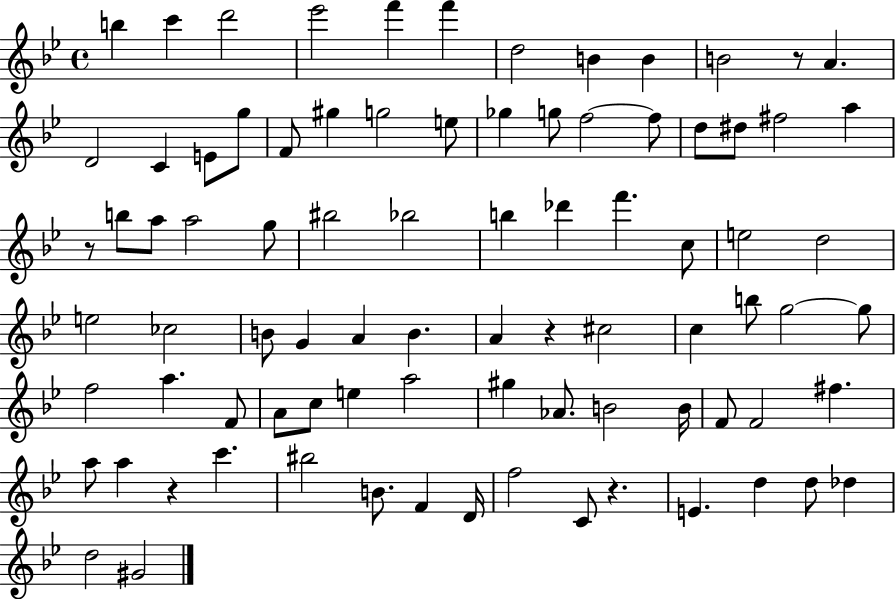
X:1
T:
M:C
L:1/8
K:Bb
=b2 c'2 d'4 | e'4 f'2 f'2 | d4 =B2 =B2 | =B4 z A3 |
D4 C2 =E g | F ^g2 =g4 =e | _g2 =g f4- f | d ^d ^f4 a2 |
z =b a a4 g | ^b4 _b4 | =b2 _d'2 f'3 c | =e4 d4 |
=e4 _c4 | =B G2 A2 =B3 | A2 z2 ^c4 | c2 =b g4- g |
f4 a3 F | A c =e2 a4 | ^g2 _A3/2 =B4 =B/2 | F F4 ^f3 |
a a2 z2 c'3 | ^b4 =B3/2 F2 D/2 | f4 C z3 | =E3 d2 d _d2 |
d4 ^G4 |]